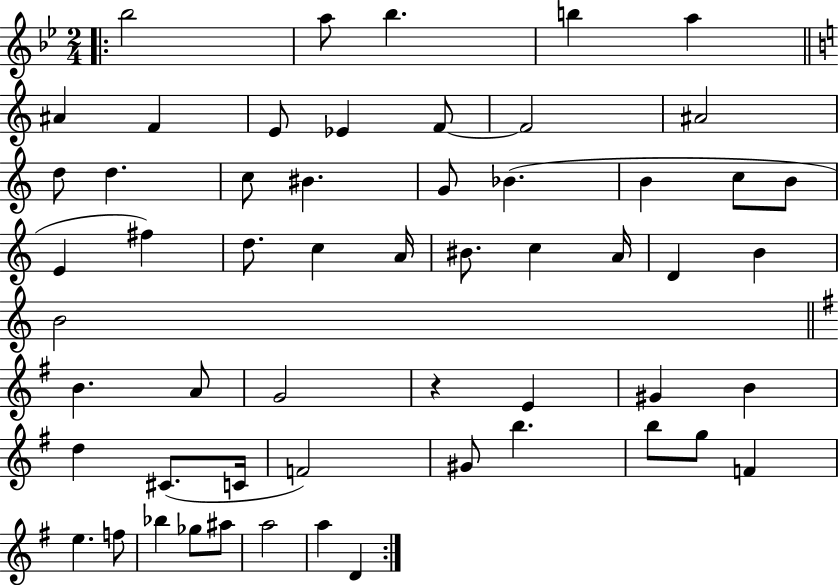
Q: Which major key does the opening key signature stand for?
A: Bb major